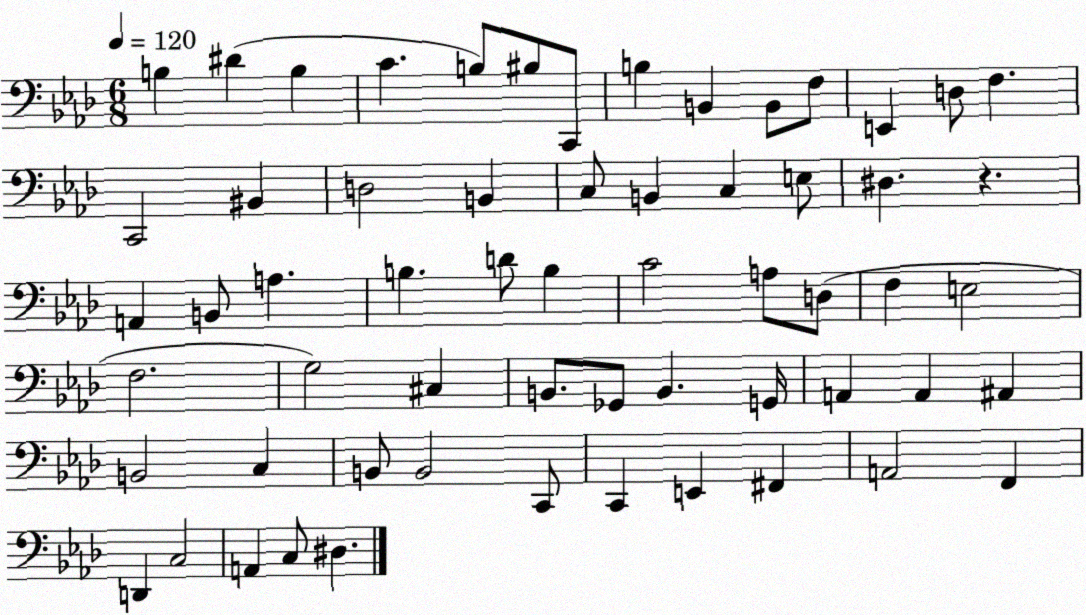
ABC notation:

X:1
T:
M:6/8
L:1/8
Q:1/4=120
K:Ab clef=bass
=B,2 (^D2 =B,2 | C3 =B,) ^B, C,, | =B,2 =B,,2 =B,, F, | =E,,2 =D, F,3 |
C,,4 ^B,,2 | =D,4 =B,,2 | C, =B,,2 C,2 =E, | ^D,3 z3 |
=A,,2 =B,, =A,3 | =B,3 =D =B,2 | C4 =A, (=D, | F,2 =E,4 |
F,6 | G,4) ^C,2 | =B,,3/2 _G,, =B,,3 =G,,/2 | =A,,2 =A,,2 ^A,,2 |
=B,,4 C,2 | =B,, =B,,4 C,, | C,,2 =E,,2 ^F,,2 | =A,,4 F,,2 |
=D,,2 C,4 | =A,,2 C, ^D,3 |]